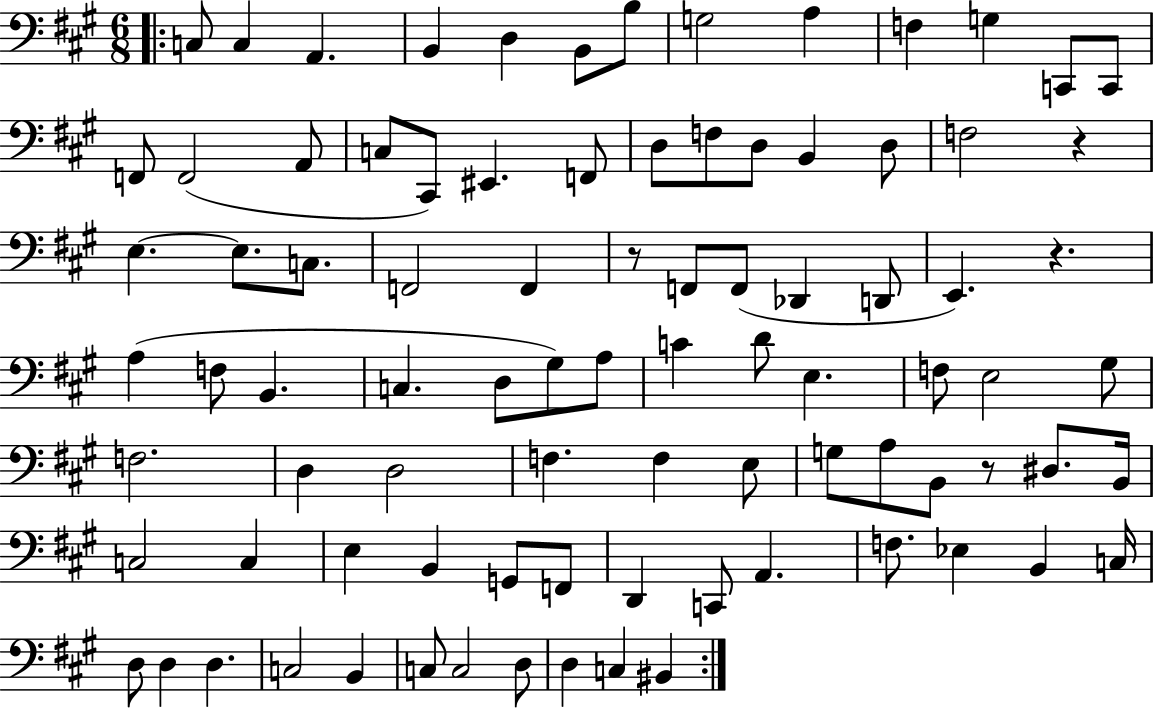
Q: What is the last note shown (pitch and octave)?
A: B#2